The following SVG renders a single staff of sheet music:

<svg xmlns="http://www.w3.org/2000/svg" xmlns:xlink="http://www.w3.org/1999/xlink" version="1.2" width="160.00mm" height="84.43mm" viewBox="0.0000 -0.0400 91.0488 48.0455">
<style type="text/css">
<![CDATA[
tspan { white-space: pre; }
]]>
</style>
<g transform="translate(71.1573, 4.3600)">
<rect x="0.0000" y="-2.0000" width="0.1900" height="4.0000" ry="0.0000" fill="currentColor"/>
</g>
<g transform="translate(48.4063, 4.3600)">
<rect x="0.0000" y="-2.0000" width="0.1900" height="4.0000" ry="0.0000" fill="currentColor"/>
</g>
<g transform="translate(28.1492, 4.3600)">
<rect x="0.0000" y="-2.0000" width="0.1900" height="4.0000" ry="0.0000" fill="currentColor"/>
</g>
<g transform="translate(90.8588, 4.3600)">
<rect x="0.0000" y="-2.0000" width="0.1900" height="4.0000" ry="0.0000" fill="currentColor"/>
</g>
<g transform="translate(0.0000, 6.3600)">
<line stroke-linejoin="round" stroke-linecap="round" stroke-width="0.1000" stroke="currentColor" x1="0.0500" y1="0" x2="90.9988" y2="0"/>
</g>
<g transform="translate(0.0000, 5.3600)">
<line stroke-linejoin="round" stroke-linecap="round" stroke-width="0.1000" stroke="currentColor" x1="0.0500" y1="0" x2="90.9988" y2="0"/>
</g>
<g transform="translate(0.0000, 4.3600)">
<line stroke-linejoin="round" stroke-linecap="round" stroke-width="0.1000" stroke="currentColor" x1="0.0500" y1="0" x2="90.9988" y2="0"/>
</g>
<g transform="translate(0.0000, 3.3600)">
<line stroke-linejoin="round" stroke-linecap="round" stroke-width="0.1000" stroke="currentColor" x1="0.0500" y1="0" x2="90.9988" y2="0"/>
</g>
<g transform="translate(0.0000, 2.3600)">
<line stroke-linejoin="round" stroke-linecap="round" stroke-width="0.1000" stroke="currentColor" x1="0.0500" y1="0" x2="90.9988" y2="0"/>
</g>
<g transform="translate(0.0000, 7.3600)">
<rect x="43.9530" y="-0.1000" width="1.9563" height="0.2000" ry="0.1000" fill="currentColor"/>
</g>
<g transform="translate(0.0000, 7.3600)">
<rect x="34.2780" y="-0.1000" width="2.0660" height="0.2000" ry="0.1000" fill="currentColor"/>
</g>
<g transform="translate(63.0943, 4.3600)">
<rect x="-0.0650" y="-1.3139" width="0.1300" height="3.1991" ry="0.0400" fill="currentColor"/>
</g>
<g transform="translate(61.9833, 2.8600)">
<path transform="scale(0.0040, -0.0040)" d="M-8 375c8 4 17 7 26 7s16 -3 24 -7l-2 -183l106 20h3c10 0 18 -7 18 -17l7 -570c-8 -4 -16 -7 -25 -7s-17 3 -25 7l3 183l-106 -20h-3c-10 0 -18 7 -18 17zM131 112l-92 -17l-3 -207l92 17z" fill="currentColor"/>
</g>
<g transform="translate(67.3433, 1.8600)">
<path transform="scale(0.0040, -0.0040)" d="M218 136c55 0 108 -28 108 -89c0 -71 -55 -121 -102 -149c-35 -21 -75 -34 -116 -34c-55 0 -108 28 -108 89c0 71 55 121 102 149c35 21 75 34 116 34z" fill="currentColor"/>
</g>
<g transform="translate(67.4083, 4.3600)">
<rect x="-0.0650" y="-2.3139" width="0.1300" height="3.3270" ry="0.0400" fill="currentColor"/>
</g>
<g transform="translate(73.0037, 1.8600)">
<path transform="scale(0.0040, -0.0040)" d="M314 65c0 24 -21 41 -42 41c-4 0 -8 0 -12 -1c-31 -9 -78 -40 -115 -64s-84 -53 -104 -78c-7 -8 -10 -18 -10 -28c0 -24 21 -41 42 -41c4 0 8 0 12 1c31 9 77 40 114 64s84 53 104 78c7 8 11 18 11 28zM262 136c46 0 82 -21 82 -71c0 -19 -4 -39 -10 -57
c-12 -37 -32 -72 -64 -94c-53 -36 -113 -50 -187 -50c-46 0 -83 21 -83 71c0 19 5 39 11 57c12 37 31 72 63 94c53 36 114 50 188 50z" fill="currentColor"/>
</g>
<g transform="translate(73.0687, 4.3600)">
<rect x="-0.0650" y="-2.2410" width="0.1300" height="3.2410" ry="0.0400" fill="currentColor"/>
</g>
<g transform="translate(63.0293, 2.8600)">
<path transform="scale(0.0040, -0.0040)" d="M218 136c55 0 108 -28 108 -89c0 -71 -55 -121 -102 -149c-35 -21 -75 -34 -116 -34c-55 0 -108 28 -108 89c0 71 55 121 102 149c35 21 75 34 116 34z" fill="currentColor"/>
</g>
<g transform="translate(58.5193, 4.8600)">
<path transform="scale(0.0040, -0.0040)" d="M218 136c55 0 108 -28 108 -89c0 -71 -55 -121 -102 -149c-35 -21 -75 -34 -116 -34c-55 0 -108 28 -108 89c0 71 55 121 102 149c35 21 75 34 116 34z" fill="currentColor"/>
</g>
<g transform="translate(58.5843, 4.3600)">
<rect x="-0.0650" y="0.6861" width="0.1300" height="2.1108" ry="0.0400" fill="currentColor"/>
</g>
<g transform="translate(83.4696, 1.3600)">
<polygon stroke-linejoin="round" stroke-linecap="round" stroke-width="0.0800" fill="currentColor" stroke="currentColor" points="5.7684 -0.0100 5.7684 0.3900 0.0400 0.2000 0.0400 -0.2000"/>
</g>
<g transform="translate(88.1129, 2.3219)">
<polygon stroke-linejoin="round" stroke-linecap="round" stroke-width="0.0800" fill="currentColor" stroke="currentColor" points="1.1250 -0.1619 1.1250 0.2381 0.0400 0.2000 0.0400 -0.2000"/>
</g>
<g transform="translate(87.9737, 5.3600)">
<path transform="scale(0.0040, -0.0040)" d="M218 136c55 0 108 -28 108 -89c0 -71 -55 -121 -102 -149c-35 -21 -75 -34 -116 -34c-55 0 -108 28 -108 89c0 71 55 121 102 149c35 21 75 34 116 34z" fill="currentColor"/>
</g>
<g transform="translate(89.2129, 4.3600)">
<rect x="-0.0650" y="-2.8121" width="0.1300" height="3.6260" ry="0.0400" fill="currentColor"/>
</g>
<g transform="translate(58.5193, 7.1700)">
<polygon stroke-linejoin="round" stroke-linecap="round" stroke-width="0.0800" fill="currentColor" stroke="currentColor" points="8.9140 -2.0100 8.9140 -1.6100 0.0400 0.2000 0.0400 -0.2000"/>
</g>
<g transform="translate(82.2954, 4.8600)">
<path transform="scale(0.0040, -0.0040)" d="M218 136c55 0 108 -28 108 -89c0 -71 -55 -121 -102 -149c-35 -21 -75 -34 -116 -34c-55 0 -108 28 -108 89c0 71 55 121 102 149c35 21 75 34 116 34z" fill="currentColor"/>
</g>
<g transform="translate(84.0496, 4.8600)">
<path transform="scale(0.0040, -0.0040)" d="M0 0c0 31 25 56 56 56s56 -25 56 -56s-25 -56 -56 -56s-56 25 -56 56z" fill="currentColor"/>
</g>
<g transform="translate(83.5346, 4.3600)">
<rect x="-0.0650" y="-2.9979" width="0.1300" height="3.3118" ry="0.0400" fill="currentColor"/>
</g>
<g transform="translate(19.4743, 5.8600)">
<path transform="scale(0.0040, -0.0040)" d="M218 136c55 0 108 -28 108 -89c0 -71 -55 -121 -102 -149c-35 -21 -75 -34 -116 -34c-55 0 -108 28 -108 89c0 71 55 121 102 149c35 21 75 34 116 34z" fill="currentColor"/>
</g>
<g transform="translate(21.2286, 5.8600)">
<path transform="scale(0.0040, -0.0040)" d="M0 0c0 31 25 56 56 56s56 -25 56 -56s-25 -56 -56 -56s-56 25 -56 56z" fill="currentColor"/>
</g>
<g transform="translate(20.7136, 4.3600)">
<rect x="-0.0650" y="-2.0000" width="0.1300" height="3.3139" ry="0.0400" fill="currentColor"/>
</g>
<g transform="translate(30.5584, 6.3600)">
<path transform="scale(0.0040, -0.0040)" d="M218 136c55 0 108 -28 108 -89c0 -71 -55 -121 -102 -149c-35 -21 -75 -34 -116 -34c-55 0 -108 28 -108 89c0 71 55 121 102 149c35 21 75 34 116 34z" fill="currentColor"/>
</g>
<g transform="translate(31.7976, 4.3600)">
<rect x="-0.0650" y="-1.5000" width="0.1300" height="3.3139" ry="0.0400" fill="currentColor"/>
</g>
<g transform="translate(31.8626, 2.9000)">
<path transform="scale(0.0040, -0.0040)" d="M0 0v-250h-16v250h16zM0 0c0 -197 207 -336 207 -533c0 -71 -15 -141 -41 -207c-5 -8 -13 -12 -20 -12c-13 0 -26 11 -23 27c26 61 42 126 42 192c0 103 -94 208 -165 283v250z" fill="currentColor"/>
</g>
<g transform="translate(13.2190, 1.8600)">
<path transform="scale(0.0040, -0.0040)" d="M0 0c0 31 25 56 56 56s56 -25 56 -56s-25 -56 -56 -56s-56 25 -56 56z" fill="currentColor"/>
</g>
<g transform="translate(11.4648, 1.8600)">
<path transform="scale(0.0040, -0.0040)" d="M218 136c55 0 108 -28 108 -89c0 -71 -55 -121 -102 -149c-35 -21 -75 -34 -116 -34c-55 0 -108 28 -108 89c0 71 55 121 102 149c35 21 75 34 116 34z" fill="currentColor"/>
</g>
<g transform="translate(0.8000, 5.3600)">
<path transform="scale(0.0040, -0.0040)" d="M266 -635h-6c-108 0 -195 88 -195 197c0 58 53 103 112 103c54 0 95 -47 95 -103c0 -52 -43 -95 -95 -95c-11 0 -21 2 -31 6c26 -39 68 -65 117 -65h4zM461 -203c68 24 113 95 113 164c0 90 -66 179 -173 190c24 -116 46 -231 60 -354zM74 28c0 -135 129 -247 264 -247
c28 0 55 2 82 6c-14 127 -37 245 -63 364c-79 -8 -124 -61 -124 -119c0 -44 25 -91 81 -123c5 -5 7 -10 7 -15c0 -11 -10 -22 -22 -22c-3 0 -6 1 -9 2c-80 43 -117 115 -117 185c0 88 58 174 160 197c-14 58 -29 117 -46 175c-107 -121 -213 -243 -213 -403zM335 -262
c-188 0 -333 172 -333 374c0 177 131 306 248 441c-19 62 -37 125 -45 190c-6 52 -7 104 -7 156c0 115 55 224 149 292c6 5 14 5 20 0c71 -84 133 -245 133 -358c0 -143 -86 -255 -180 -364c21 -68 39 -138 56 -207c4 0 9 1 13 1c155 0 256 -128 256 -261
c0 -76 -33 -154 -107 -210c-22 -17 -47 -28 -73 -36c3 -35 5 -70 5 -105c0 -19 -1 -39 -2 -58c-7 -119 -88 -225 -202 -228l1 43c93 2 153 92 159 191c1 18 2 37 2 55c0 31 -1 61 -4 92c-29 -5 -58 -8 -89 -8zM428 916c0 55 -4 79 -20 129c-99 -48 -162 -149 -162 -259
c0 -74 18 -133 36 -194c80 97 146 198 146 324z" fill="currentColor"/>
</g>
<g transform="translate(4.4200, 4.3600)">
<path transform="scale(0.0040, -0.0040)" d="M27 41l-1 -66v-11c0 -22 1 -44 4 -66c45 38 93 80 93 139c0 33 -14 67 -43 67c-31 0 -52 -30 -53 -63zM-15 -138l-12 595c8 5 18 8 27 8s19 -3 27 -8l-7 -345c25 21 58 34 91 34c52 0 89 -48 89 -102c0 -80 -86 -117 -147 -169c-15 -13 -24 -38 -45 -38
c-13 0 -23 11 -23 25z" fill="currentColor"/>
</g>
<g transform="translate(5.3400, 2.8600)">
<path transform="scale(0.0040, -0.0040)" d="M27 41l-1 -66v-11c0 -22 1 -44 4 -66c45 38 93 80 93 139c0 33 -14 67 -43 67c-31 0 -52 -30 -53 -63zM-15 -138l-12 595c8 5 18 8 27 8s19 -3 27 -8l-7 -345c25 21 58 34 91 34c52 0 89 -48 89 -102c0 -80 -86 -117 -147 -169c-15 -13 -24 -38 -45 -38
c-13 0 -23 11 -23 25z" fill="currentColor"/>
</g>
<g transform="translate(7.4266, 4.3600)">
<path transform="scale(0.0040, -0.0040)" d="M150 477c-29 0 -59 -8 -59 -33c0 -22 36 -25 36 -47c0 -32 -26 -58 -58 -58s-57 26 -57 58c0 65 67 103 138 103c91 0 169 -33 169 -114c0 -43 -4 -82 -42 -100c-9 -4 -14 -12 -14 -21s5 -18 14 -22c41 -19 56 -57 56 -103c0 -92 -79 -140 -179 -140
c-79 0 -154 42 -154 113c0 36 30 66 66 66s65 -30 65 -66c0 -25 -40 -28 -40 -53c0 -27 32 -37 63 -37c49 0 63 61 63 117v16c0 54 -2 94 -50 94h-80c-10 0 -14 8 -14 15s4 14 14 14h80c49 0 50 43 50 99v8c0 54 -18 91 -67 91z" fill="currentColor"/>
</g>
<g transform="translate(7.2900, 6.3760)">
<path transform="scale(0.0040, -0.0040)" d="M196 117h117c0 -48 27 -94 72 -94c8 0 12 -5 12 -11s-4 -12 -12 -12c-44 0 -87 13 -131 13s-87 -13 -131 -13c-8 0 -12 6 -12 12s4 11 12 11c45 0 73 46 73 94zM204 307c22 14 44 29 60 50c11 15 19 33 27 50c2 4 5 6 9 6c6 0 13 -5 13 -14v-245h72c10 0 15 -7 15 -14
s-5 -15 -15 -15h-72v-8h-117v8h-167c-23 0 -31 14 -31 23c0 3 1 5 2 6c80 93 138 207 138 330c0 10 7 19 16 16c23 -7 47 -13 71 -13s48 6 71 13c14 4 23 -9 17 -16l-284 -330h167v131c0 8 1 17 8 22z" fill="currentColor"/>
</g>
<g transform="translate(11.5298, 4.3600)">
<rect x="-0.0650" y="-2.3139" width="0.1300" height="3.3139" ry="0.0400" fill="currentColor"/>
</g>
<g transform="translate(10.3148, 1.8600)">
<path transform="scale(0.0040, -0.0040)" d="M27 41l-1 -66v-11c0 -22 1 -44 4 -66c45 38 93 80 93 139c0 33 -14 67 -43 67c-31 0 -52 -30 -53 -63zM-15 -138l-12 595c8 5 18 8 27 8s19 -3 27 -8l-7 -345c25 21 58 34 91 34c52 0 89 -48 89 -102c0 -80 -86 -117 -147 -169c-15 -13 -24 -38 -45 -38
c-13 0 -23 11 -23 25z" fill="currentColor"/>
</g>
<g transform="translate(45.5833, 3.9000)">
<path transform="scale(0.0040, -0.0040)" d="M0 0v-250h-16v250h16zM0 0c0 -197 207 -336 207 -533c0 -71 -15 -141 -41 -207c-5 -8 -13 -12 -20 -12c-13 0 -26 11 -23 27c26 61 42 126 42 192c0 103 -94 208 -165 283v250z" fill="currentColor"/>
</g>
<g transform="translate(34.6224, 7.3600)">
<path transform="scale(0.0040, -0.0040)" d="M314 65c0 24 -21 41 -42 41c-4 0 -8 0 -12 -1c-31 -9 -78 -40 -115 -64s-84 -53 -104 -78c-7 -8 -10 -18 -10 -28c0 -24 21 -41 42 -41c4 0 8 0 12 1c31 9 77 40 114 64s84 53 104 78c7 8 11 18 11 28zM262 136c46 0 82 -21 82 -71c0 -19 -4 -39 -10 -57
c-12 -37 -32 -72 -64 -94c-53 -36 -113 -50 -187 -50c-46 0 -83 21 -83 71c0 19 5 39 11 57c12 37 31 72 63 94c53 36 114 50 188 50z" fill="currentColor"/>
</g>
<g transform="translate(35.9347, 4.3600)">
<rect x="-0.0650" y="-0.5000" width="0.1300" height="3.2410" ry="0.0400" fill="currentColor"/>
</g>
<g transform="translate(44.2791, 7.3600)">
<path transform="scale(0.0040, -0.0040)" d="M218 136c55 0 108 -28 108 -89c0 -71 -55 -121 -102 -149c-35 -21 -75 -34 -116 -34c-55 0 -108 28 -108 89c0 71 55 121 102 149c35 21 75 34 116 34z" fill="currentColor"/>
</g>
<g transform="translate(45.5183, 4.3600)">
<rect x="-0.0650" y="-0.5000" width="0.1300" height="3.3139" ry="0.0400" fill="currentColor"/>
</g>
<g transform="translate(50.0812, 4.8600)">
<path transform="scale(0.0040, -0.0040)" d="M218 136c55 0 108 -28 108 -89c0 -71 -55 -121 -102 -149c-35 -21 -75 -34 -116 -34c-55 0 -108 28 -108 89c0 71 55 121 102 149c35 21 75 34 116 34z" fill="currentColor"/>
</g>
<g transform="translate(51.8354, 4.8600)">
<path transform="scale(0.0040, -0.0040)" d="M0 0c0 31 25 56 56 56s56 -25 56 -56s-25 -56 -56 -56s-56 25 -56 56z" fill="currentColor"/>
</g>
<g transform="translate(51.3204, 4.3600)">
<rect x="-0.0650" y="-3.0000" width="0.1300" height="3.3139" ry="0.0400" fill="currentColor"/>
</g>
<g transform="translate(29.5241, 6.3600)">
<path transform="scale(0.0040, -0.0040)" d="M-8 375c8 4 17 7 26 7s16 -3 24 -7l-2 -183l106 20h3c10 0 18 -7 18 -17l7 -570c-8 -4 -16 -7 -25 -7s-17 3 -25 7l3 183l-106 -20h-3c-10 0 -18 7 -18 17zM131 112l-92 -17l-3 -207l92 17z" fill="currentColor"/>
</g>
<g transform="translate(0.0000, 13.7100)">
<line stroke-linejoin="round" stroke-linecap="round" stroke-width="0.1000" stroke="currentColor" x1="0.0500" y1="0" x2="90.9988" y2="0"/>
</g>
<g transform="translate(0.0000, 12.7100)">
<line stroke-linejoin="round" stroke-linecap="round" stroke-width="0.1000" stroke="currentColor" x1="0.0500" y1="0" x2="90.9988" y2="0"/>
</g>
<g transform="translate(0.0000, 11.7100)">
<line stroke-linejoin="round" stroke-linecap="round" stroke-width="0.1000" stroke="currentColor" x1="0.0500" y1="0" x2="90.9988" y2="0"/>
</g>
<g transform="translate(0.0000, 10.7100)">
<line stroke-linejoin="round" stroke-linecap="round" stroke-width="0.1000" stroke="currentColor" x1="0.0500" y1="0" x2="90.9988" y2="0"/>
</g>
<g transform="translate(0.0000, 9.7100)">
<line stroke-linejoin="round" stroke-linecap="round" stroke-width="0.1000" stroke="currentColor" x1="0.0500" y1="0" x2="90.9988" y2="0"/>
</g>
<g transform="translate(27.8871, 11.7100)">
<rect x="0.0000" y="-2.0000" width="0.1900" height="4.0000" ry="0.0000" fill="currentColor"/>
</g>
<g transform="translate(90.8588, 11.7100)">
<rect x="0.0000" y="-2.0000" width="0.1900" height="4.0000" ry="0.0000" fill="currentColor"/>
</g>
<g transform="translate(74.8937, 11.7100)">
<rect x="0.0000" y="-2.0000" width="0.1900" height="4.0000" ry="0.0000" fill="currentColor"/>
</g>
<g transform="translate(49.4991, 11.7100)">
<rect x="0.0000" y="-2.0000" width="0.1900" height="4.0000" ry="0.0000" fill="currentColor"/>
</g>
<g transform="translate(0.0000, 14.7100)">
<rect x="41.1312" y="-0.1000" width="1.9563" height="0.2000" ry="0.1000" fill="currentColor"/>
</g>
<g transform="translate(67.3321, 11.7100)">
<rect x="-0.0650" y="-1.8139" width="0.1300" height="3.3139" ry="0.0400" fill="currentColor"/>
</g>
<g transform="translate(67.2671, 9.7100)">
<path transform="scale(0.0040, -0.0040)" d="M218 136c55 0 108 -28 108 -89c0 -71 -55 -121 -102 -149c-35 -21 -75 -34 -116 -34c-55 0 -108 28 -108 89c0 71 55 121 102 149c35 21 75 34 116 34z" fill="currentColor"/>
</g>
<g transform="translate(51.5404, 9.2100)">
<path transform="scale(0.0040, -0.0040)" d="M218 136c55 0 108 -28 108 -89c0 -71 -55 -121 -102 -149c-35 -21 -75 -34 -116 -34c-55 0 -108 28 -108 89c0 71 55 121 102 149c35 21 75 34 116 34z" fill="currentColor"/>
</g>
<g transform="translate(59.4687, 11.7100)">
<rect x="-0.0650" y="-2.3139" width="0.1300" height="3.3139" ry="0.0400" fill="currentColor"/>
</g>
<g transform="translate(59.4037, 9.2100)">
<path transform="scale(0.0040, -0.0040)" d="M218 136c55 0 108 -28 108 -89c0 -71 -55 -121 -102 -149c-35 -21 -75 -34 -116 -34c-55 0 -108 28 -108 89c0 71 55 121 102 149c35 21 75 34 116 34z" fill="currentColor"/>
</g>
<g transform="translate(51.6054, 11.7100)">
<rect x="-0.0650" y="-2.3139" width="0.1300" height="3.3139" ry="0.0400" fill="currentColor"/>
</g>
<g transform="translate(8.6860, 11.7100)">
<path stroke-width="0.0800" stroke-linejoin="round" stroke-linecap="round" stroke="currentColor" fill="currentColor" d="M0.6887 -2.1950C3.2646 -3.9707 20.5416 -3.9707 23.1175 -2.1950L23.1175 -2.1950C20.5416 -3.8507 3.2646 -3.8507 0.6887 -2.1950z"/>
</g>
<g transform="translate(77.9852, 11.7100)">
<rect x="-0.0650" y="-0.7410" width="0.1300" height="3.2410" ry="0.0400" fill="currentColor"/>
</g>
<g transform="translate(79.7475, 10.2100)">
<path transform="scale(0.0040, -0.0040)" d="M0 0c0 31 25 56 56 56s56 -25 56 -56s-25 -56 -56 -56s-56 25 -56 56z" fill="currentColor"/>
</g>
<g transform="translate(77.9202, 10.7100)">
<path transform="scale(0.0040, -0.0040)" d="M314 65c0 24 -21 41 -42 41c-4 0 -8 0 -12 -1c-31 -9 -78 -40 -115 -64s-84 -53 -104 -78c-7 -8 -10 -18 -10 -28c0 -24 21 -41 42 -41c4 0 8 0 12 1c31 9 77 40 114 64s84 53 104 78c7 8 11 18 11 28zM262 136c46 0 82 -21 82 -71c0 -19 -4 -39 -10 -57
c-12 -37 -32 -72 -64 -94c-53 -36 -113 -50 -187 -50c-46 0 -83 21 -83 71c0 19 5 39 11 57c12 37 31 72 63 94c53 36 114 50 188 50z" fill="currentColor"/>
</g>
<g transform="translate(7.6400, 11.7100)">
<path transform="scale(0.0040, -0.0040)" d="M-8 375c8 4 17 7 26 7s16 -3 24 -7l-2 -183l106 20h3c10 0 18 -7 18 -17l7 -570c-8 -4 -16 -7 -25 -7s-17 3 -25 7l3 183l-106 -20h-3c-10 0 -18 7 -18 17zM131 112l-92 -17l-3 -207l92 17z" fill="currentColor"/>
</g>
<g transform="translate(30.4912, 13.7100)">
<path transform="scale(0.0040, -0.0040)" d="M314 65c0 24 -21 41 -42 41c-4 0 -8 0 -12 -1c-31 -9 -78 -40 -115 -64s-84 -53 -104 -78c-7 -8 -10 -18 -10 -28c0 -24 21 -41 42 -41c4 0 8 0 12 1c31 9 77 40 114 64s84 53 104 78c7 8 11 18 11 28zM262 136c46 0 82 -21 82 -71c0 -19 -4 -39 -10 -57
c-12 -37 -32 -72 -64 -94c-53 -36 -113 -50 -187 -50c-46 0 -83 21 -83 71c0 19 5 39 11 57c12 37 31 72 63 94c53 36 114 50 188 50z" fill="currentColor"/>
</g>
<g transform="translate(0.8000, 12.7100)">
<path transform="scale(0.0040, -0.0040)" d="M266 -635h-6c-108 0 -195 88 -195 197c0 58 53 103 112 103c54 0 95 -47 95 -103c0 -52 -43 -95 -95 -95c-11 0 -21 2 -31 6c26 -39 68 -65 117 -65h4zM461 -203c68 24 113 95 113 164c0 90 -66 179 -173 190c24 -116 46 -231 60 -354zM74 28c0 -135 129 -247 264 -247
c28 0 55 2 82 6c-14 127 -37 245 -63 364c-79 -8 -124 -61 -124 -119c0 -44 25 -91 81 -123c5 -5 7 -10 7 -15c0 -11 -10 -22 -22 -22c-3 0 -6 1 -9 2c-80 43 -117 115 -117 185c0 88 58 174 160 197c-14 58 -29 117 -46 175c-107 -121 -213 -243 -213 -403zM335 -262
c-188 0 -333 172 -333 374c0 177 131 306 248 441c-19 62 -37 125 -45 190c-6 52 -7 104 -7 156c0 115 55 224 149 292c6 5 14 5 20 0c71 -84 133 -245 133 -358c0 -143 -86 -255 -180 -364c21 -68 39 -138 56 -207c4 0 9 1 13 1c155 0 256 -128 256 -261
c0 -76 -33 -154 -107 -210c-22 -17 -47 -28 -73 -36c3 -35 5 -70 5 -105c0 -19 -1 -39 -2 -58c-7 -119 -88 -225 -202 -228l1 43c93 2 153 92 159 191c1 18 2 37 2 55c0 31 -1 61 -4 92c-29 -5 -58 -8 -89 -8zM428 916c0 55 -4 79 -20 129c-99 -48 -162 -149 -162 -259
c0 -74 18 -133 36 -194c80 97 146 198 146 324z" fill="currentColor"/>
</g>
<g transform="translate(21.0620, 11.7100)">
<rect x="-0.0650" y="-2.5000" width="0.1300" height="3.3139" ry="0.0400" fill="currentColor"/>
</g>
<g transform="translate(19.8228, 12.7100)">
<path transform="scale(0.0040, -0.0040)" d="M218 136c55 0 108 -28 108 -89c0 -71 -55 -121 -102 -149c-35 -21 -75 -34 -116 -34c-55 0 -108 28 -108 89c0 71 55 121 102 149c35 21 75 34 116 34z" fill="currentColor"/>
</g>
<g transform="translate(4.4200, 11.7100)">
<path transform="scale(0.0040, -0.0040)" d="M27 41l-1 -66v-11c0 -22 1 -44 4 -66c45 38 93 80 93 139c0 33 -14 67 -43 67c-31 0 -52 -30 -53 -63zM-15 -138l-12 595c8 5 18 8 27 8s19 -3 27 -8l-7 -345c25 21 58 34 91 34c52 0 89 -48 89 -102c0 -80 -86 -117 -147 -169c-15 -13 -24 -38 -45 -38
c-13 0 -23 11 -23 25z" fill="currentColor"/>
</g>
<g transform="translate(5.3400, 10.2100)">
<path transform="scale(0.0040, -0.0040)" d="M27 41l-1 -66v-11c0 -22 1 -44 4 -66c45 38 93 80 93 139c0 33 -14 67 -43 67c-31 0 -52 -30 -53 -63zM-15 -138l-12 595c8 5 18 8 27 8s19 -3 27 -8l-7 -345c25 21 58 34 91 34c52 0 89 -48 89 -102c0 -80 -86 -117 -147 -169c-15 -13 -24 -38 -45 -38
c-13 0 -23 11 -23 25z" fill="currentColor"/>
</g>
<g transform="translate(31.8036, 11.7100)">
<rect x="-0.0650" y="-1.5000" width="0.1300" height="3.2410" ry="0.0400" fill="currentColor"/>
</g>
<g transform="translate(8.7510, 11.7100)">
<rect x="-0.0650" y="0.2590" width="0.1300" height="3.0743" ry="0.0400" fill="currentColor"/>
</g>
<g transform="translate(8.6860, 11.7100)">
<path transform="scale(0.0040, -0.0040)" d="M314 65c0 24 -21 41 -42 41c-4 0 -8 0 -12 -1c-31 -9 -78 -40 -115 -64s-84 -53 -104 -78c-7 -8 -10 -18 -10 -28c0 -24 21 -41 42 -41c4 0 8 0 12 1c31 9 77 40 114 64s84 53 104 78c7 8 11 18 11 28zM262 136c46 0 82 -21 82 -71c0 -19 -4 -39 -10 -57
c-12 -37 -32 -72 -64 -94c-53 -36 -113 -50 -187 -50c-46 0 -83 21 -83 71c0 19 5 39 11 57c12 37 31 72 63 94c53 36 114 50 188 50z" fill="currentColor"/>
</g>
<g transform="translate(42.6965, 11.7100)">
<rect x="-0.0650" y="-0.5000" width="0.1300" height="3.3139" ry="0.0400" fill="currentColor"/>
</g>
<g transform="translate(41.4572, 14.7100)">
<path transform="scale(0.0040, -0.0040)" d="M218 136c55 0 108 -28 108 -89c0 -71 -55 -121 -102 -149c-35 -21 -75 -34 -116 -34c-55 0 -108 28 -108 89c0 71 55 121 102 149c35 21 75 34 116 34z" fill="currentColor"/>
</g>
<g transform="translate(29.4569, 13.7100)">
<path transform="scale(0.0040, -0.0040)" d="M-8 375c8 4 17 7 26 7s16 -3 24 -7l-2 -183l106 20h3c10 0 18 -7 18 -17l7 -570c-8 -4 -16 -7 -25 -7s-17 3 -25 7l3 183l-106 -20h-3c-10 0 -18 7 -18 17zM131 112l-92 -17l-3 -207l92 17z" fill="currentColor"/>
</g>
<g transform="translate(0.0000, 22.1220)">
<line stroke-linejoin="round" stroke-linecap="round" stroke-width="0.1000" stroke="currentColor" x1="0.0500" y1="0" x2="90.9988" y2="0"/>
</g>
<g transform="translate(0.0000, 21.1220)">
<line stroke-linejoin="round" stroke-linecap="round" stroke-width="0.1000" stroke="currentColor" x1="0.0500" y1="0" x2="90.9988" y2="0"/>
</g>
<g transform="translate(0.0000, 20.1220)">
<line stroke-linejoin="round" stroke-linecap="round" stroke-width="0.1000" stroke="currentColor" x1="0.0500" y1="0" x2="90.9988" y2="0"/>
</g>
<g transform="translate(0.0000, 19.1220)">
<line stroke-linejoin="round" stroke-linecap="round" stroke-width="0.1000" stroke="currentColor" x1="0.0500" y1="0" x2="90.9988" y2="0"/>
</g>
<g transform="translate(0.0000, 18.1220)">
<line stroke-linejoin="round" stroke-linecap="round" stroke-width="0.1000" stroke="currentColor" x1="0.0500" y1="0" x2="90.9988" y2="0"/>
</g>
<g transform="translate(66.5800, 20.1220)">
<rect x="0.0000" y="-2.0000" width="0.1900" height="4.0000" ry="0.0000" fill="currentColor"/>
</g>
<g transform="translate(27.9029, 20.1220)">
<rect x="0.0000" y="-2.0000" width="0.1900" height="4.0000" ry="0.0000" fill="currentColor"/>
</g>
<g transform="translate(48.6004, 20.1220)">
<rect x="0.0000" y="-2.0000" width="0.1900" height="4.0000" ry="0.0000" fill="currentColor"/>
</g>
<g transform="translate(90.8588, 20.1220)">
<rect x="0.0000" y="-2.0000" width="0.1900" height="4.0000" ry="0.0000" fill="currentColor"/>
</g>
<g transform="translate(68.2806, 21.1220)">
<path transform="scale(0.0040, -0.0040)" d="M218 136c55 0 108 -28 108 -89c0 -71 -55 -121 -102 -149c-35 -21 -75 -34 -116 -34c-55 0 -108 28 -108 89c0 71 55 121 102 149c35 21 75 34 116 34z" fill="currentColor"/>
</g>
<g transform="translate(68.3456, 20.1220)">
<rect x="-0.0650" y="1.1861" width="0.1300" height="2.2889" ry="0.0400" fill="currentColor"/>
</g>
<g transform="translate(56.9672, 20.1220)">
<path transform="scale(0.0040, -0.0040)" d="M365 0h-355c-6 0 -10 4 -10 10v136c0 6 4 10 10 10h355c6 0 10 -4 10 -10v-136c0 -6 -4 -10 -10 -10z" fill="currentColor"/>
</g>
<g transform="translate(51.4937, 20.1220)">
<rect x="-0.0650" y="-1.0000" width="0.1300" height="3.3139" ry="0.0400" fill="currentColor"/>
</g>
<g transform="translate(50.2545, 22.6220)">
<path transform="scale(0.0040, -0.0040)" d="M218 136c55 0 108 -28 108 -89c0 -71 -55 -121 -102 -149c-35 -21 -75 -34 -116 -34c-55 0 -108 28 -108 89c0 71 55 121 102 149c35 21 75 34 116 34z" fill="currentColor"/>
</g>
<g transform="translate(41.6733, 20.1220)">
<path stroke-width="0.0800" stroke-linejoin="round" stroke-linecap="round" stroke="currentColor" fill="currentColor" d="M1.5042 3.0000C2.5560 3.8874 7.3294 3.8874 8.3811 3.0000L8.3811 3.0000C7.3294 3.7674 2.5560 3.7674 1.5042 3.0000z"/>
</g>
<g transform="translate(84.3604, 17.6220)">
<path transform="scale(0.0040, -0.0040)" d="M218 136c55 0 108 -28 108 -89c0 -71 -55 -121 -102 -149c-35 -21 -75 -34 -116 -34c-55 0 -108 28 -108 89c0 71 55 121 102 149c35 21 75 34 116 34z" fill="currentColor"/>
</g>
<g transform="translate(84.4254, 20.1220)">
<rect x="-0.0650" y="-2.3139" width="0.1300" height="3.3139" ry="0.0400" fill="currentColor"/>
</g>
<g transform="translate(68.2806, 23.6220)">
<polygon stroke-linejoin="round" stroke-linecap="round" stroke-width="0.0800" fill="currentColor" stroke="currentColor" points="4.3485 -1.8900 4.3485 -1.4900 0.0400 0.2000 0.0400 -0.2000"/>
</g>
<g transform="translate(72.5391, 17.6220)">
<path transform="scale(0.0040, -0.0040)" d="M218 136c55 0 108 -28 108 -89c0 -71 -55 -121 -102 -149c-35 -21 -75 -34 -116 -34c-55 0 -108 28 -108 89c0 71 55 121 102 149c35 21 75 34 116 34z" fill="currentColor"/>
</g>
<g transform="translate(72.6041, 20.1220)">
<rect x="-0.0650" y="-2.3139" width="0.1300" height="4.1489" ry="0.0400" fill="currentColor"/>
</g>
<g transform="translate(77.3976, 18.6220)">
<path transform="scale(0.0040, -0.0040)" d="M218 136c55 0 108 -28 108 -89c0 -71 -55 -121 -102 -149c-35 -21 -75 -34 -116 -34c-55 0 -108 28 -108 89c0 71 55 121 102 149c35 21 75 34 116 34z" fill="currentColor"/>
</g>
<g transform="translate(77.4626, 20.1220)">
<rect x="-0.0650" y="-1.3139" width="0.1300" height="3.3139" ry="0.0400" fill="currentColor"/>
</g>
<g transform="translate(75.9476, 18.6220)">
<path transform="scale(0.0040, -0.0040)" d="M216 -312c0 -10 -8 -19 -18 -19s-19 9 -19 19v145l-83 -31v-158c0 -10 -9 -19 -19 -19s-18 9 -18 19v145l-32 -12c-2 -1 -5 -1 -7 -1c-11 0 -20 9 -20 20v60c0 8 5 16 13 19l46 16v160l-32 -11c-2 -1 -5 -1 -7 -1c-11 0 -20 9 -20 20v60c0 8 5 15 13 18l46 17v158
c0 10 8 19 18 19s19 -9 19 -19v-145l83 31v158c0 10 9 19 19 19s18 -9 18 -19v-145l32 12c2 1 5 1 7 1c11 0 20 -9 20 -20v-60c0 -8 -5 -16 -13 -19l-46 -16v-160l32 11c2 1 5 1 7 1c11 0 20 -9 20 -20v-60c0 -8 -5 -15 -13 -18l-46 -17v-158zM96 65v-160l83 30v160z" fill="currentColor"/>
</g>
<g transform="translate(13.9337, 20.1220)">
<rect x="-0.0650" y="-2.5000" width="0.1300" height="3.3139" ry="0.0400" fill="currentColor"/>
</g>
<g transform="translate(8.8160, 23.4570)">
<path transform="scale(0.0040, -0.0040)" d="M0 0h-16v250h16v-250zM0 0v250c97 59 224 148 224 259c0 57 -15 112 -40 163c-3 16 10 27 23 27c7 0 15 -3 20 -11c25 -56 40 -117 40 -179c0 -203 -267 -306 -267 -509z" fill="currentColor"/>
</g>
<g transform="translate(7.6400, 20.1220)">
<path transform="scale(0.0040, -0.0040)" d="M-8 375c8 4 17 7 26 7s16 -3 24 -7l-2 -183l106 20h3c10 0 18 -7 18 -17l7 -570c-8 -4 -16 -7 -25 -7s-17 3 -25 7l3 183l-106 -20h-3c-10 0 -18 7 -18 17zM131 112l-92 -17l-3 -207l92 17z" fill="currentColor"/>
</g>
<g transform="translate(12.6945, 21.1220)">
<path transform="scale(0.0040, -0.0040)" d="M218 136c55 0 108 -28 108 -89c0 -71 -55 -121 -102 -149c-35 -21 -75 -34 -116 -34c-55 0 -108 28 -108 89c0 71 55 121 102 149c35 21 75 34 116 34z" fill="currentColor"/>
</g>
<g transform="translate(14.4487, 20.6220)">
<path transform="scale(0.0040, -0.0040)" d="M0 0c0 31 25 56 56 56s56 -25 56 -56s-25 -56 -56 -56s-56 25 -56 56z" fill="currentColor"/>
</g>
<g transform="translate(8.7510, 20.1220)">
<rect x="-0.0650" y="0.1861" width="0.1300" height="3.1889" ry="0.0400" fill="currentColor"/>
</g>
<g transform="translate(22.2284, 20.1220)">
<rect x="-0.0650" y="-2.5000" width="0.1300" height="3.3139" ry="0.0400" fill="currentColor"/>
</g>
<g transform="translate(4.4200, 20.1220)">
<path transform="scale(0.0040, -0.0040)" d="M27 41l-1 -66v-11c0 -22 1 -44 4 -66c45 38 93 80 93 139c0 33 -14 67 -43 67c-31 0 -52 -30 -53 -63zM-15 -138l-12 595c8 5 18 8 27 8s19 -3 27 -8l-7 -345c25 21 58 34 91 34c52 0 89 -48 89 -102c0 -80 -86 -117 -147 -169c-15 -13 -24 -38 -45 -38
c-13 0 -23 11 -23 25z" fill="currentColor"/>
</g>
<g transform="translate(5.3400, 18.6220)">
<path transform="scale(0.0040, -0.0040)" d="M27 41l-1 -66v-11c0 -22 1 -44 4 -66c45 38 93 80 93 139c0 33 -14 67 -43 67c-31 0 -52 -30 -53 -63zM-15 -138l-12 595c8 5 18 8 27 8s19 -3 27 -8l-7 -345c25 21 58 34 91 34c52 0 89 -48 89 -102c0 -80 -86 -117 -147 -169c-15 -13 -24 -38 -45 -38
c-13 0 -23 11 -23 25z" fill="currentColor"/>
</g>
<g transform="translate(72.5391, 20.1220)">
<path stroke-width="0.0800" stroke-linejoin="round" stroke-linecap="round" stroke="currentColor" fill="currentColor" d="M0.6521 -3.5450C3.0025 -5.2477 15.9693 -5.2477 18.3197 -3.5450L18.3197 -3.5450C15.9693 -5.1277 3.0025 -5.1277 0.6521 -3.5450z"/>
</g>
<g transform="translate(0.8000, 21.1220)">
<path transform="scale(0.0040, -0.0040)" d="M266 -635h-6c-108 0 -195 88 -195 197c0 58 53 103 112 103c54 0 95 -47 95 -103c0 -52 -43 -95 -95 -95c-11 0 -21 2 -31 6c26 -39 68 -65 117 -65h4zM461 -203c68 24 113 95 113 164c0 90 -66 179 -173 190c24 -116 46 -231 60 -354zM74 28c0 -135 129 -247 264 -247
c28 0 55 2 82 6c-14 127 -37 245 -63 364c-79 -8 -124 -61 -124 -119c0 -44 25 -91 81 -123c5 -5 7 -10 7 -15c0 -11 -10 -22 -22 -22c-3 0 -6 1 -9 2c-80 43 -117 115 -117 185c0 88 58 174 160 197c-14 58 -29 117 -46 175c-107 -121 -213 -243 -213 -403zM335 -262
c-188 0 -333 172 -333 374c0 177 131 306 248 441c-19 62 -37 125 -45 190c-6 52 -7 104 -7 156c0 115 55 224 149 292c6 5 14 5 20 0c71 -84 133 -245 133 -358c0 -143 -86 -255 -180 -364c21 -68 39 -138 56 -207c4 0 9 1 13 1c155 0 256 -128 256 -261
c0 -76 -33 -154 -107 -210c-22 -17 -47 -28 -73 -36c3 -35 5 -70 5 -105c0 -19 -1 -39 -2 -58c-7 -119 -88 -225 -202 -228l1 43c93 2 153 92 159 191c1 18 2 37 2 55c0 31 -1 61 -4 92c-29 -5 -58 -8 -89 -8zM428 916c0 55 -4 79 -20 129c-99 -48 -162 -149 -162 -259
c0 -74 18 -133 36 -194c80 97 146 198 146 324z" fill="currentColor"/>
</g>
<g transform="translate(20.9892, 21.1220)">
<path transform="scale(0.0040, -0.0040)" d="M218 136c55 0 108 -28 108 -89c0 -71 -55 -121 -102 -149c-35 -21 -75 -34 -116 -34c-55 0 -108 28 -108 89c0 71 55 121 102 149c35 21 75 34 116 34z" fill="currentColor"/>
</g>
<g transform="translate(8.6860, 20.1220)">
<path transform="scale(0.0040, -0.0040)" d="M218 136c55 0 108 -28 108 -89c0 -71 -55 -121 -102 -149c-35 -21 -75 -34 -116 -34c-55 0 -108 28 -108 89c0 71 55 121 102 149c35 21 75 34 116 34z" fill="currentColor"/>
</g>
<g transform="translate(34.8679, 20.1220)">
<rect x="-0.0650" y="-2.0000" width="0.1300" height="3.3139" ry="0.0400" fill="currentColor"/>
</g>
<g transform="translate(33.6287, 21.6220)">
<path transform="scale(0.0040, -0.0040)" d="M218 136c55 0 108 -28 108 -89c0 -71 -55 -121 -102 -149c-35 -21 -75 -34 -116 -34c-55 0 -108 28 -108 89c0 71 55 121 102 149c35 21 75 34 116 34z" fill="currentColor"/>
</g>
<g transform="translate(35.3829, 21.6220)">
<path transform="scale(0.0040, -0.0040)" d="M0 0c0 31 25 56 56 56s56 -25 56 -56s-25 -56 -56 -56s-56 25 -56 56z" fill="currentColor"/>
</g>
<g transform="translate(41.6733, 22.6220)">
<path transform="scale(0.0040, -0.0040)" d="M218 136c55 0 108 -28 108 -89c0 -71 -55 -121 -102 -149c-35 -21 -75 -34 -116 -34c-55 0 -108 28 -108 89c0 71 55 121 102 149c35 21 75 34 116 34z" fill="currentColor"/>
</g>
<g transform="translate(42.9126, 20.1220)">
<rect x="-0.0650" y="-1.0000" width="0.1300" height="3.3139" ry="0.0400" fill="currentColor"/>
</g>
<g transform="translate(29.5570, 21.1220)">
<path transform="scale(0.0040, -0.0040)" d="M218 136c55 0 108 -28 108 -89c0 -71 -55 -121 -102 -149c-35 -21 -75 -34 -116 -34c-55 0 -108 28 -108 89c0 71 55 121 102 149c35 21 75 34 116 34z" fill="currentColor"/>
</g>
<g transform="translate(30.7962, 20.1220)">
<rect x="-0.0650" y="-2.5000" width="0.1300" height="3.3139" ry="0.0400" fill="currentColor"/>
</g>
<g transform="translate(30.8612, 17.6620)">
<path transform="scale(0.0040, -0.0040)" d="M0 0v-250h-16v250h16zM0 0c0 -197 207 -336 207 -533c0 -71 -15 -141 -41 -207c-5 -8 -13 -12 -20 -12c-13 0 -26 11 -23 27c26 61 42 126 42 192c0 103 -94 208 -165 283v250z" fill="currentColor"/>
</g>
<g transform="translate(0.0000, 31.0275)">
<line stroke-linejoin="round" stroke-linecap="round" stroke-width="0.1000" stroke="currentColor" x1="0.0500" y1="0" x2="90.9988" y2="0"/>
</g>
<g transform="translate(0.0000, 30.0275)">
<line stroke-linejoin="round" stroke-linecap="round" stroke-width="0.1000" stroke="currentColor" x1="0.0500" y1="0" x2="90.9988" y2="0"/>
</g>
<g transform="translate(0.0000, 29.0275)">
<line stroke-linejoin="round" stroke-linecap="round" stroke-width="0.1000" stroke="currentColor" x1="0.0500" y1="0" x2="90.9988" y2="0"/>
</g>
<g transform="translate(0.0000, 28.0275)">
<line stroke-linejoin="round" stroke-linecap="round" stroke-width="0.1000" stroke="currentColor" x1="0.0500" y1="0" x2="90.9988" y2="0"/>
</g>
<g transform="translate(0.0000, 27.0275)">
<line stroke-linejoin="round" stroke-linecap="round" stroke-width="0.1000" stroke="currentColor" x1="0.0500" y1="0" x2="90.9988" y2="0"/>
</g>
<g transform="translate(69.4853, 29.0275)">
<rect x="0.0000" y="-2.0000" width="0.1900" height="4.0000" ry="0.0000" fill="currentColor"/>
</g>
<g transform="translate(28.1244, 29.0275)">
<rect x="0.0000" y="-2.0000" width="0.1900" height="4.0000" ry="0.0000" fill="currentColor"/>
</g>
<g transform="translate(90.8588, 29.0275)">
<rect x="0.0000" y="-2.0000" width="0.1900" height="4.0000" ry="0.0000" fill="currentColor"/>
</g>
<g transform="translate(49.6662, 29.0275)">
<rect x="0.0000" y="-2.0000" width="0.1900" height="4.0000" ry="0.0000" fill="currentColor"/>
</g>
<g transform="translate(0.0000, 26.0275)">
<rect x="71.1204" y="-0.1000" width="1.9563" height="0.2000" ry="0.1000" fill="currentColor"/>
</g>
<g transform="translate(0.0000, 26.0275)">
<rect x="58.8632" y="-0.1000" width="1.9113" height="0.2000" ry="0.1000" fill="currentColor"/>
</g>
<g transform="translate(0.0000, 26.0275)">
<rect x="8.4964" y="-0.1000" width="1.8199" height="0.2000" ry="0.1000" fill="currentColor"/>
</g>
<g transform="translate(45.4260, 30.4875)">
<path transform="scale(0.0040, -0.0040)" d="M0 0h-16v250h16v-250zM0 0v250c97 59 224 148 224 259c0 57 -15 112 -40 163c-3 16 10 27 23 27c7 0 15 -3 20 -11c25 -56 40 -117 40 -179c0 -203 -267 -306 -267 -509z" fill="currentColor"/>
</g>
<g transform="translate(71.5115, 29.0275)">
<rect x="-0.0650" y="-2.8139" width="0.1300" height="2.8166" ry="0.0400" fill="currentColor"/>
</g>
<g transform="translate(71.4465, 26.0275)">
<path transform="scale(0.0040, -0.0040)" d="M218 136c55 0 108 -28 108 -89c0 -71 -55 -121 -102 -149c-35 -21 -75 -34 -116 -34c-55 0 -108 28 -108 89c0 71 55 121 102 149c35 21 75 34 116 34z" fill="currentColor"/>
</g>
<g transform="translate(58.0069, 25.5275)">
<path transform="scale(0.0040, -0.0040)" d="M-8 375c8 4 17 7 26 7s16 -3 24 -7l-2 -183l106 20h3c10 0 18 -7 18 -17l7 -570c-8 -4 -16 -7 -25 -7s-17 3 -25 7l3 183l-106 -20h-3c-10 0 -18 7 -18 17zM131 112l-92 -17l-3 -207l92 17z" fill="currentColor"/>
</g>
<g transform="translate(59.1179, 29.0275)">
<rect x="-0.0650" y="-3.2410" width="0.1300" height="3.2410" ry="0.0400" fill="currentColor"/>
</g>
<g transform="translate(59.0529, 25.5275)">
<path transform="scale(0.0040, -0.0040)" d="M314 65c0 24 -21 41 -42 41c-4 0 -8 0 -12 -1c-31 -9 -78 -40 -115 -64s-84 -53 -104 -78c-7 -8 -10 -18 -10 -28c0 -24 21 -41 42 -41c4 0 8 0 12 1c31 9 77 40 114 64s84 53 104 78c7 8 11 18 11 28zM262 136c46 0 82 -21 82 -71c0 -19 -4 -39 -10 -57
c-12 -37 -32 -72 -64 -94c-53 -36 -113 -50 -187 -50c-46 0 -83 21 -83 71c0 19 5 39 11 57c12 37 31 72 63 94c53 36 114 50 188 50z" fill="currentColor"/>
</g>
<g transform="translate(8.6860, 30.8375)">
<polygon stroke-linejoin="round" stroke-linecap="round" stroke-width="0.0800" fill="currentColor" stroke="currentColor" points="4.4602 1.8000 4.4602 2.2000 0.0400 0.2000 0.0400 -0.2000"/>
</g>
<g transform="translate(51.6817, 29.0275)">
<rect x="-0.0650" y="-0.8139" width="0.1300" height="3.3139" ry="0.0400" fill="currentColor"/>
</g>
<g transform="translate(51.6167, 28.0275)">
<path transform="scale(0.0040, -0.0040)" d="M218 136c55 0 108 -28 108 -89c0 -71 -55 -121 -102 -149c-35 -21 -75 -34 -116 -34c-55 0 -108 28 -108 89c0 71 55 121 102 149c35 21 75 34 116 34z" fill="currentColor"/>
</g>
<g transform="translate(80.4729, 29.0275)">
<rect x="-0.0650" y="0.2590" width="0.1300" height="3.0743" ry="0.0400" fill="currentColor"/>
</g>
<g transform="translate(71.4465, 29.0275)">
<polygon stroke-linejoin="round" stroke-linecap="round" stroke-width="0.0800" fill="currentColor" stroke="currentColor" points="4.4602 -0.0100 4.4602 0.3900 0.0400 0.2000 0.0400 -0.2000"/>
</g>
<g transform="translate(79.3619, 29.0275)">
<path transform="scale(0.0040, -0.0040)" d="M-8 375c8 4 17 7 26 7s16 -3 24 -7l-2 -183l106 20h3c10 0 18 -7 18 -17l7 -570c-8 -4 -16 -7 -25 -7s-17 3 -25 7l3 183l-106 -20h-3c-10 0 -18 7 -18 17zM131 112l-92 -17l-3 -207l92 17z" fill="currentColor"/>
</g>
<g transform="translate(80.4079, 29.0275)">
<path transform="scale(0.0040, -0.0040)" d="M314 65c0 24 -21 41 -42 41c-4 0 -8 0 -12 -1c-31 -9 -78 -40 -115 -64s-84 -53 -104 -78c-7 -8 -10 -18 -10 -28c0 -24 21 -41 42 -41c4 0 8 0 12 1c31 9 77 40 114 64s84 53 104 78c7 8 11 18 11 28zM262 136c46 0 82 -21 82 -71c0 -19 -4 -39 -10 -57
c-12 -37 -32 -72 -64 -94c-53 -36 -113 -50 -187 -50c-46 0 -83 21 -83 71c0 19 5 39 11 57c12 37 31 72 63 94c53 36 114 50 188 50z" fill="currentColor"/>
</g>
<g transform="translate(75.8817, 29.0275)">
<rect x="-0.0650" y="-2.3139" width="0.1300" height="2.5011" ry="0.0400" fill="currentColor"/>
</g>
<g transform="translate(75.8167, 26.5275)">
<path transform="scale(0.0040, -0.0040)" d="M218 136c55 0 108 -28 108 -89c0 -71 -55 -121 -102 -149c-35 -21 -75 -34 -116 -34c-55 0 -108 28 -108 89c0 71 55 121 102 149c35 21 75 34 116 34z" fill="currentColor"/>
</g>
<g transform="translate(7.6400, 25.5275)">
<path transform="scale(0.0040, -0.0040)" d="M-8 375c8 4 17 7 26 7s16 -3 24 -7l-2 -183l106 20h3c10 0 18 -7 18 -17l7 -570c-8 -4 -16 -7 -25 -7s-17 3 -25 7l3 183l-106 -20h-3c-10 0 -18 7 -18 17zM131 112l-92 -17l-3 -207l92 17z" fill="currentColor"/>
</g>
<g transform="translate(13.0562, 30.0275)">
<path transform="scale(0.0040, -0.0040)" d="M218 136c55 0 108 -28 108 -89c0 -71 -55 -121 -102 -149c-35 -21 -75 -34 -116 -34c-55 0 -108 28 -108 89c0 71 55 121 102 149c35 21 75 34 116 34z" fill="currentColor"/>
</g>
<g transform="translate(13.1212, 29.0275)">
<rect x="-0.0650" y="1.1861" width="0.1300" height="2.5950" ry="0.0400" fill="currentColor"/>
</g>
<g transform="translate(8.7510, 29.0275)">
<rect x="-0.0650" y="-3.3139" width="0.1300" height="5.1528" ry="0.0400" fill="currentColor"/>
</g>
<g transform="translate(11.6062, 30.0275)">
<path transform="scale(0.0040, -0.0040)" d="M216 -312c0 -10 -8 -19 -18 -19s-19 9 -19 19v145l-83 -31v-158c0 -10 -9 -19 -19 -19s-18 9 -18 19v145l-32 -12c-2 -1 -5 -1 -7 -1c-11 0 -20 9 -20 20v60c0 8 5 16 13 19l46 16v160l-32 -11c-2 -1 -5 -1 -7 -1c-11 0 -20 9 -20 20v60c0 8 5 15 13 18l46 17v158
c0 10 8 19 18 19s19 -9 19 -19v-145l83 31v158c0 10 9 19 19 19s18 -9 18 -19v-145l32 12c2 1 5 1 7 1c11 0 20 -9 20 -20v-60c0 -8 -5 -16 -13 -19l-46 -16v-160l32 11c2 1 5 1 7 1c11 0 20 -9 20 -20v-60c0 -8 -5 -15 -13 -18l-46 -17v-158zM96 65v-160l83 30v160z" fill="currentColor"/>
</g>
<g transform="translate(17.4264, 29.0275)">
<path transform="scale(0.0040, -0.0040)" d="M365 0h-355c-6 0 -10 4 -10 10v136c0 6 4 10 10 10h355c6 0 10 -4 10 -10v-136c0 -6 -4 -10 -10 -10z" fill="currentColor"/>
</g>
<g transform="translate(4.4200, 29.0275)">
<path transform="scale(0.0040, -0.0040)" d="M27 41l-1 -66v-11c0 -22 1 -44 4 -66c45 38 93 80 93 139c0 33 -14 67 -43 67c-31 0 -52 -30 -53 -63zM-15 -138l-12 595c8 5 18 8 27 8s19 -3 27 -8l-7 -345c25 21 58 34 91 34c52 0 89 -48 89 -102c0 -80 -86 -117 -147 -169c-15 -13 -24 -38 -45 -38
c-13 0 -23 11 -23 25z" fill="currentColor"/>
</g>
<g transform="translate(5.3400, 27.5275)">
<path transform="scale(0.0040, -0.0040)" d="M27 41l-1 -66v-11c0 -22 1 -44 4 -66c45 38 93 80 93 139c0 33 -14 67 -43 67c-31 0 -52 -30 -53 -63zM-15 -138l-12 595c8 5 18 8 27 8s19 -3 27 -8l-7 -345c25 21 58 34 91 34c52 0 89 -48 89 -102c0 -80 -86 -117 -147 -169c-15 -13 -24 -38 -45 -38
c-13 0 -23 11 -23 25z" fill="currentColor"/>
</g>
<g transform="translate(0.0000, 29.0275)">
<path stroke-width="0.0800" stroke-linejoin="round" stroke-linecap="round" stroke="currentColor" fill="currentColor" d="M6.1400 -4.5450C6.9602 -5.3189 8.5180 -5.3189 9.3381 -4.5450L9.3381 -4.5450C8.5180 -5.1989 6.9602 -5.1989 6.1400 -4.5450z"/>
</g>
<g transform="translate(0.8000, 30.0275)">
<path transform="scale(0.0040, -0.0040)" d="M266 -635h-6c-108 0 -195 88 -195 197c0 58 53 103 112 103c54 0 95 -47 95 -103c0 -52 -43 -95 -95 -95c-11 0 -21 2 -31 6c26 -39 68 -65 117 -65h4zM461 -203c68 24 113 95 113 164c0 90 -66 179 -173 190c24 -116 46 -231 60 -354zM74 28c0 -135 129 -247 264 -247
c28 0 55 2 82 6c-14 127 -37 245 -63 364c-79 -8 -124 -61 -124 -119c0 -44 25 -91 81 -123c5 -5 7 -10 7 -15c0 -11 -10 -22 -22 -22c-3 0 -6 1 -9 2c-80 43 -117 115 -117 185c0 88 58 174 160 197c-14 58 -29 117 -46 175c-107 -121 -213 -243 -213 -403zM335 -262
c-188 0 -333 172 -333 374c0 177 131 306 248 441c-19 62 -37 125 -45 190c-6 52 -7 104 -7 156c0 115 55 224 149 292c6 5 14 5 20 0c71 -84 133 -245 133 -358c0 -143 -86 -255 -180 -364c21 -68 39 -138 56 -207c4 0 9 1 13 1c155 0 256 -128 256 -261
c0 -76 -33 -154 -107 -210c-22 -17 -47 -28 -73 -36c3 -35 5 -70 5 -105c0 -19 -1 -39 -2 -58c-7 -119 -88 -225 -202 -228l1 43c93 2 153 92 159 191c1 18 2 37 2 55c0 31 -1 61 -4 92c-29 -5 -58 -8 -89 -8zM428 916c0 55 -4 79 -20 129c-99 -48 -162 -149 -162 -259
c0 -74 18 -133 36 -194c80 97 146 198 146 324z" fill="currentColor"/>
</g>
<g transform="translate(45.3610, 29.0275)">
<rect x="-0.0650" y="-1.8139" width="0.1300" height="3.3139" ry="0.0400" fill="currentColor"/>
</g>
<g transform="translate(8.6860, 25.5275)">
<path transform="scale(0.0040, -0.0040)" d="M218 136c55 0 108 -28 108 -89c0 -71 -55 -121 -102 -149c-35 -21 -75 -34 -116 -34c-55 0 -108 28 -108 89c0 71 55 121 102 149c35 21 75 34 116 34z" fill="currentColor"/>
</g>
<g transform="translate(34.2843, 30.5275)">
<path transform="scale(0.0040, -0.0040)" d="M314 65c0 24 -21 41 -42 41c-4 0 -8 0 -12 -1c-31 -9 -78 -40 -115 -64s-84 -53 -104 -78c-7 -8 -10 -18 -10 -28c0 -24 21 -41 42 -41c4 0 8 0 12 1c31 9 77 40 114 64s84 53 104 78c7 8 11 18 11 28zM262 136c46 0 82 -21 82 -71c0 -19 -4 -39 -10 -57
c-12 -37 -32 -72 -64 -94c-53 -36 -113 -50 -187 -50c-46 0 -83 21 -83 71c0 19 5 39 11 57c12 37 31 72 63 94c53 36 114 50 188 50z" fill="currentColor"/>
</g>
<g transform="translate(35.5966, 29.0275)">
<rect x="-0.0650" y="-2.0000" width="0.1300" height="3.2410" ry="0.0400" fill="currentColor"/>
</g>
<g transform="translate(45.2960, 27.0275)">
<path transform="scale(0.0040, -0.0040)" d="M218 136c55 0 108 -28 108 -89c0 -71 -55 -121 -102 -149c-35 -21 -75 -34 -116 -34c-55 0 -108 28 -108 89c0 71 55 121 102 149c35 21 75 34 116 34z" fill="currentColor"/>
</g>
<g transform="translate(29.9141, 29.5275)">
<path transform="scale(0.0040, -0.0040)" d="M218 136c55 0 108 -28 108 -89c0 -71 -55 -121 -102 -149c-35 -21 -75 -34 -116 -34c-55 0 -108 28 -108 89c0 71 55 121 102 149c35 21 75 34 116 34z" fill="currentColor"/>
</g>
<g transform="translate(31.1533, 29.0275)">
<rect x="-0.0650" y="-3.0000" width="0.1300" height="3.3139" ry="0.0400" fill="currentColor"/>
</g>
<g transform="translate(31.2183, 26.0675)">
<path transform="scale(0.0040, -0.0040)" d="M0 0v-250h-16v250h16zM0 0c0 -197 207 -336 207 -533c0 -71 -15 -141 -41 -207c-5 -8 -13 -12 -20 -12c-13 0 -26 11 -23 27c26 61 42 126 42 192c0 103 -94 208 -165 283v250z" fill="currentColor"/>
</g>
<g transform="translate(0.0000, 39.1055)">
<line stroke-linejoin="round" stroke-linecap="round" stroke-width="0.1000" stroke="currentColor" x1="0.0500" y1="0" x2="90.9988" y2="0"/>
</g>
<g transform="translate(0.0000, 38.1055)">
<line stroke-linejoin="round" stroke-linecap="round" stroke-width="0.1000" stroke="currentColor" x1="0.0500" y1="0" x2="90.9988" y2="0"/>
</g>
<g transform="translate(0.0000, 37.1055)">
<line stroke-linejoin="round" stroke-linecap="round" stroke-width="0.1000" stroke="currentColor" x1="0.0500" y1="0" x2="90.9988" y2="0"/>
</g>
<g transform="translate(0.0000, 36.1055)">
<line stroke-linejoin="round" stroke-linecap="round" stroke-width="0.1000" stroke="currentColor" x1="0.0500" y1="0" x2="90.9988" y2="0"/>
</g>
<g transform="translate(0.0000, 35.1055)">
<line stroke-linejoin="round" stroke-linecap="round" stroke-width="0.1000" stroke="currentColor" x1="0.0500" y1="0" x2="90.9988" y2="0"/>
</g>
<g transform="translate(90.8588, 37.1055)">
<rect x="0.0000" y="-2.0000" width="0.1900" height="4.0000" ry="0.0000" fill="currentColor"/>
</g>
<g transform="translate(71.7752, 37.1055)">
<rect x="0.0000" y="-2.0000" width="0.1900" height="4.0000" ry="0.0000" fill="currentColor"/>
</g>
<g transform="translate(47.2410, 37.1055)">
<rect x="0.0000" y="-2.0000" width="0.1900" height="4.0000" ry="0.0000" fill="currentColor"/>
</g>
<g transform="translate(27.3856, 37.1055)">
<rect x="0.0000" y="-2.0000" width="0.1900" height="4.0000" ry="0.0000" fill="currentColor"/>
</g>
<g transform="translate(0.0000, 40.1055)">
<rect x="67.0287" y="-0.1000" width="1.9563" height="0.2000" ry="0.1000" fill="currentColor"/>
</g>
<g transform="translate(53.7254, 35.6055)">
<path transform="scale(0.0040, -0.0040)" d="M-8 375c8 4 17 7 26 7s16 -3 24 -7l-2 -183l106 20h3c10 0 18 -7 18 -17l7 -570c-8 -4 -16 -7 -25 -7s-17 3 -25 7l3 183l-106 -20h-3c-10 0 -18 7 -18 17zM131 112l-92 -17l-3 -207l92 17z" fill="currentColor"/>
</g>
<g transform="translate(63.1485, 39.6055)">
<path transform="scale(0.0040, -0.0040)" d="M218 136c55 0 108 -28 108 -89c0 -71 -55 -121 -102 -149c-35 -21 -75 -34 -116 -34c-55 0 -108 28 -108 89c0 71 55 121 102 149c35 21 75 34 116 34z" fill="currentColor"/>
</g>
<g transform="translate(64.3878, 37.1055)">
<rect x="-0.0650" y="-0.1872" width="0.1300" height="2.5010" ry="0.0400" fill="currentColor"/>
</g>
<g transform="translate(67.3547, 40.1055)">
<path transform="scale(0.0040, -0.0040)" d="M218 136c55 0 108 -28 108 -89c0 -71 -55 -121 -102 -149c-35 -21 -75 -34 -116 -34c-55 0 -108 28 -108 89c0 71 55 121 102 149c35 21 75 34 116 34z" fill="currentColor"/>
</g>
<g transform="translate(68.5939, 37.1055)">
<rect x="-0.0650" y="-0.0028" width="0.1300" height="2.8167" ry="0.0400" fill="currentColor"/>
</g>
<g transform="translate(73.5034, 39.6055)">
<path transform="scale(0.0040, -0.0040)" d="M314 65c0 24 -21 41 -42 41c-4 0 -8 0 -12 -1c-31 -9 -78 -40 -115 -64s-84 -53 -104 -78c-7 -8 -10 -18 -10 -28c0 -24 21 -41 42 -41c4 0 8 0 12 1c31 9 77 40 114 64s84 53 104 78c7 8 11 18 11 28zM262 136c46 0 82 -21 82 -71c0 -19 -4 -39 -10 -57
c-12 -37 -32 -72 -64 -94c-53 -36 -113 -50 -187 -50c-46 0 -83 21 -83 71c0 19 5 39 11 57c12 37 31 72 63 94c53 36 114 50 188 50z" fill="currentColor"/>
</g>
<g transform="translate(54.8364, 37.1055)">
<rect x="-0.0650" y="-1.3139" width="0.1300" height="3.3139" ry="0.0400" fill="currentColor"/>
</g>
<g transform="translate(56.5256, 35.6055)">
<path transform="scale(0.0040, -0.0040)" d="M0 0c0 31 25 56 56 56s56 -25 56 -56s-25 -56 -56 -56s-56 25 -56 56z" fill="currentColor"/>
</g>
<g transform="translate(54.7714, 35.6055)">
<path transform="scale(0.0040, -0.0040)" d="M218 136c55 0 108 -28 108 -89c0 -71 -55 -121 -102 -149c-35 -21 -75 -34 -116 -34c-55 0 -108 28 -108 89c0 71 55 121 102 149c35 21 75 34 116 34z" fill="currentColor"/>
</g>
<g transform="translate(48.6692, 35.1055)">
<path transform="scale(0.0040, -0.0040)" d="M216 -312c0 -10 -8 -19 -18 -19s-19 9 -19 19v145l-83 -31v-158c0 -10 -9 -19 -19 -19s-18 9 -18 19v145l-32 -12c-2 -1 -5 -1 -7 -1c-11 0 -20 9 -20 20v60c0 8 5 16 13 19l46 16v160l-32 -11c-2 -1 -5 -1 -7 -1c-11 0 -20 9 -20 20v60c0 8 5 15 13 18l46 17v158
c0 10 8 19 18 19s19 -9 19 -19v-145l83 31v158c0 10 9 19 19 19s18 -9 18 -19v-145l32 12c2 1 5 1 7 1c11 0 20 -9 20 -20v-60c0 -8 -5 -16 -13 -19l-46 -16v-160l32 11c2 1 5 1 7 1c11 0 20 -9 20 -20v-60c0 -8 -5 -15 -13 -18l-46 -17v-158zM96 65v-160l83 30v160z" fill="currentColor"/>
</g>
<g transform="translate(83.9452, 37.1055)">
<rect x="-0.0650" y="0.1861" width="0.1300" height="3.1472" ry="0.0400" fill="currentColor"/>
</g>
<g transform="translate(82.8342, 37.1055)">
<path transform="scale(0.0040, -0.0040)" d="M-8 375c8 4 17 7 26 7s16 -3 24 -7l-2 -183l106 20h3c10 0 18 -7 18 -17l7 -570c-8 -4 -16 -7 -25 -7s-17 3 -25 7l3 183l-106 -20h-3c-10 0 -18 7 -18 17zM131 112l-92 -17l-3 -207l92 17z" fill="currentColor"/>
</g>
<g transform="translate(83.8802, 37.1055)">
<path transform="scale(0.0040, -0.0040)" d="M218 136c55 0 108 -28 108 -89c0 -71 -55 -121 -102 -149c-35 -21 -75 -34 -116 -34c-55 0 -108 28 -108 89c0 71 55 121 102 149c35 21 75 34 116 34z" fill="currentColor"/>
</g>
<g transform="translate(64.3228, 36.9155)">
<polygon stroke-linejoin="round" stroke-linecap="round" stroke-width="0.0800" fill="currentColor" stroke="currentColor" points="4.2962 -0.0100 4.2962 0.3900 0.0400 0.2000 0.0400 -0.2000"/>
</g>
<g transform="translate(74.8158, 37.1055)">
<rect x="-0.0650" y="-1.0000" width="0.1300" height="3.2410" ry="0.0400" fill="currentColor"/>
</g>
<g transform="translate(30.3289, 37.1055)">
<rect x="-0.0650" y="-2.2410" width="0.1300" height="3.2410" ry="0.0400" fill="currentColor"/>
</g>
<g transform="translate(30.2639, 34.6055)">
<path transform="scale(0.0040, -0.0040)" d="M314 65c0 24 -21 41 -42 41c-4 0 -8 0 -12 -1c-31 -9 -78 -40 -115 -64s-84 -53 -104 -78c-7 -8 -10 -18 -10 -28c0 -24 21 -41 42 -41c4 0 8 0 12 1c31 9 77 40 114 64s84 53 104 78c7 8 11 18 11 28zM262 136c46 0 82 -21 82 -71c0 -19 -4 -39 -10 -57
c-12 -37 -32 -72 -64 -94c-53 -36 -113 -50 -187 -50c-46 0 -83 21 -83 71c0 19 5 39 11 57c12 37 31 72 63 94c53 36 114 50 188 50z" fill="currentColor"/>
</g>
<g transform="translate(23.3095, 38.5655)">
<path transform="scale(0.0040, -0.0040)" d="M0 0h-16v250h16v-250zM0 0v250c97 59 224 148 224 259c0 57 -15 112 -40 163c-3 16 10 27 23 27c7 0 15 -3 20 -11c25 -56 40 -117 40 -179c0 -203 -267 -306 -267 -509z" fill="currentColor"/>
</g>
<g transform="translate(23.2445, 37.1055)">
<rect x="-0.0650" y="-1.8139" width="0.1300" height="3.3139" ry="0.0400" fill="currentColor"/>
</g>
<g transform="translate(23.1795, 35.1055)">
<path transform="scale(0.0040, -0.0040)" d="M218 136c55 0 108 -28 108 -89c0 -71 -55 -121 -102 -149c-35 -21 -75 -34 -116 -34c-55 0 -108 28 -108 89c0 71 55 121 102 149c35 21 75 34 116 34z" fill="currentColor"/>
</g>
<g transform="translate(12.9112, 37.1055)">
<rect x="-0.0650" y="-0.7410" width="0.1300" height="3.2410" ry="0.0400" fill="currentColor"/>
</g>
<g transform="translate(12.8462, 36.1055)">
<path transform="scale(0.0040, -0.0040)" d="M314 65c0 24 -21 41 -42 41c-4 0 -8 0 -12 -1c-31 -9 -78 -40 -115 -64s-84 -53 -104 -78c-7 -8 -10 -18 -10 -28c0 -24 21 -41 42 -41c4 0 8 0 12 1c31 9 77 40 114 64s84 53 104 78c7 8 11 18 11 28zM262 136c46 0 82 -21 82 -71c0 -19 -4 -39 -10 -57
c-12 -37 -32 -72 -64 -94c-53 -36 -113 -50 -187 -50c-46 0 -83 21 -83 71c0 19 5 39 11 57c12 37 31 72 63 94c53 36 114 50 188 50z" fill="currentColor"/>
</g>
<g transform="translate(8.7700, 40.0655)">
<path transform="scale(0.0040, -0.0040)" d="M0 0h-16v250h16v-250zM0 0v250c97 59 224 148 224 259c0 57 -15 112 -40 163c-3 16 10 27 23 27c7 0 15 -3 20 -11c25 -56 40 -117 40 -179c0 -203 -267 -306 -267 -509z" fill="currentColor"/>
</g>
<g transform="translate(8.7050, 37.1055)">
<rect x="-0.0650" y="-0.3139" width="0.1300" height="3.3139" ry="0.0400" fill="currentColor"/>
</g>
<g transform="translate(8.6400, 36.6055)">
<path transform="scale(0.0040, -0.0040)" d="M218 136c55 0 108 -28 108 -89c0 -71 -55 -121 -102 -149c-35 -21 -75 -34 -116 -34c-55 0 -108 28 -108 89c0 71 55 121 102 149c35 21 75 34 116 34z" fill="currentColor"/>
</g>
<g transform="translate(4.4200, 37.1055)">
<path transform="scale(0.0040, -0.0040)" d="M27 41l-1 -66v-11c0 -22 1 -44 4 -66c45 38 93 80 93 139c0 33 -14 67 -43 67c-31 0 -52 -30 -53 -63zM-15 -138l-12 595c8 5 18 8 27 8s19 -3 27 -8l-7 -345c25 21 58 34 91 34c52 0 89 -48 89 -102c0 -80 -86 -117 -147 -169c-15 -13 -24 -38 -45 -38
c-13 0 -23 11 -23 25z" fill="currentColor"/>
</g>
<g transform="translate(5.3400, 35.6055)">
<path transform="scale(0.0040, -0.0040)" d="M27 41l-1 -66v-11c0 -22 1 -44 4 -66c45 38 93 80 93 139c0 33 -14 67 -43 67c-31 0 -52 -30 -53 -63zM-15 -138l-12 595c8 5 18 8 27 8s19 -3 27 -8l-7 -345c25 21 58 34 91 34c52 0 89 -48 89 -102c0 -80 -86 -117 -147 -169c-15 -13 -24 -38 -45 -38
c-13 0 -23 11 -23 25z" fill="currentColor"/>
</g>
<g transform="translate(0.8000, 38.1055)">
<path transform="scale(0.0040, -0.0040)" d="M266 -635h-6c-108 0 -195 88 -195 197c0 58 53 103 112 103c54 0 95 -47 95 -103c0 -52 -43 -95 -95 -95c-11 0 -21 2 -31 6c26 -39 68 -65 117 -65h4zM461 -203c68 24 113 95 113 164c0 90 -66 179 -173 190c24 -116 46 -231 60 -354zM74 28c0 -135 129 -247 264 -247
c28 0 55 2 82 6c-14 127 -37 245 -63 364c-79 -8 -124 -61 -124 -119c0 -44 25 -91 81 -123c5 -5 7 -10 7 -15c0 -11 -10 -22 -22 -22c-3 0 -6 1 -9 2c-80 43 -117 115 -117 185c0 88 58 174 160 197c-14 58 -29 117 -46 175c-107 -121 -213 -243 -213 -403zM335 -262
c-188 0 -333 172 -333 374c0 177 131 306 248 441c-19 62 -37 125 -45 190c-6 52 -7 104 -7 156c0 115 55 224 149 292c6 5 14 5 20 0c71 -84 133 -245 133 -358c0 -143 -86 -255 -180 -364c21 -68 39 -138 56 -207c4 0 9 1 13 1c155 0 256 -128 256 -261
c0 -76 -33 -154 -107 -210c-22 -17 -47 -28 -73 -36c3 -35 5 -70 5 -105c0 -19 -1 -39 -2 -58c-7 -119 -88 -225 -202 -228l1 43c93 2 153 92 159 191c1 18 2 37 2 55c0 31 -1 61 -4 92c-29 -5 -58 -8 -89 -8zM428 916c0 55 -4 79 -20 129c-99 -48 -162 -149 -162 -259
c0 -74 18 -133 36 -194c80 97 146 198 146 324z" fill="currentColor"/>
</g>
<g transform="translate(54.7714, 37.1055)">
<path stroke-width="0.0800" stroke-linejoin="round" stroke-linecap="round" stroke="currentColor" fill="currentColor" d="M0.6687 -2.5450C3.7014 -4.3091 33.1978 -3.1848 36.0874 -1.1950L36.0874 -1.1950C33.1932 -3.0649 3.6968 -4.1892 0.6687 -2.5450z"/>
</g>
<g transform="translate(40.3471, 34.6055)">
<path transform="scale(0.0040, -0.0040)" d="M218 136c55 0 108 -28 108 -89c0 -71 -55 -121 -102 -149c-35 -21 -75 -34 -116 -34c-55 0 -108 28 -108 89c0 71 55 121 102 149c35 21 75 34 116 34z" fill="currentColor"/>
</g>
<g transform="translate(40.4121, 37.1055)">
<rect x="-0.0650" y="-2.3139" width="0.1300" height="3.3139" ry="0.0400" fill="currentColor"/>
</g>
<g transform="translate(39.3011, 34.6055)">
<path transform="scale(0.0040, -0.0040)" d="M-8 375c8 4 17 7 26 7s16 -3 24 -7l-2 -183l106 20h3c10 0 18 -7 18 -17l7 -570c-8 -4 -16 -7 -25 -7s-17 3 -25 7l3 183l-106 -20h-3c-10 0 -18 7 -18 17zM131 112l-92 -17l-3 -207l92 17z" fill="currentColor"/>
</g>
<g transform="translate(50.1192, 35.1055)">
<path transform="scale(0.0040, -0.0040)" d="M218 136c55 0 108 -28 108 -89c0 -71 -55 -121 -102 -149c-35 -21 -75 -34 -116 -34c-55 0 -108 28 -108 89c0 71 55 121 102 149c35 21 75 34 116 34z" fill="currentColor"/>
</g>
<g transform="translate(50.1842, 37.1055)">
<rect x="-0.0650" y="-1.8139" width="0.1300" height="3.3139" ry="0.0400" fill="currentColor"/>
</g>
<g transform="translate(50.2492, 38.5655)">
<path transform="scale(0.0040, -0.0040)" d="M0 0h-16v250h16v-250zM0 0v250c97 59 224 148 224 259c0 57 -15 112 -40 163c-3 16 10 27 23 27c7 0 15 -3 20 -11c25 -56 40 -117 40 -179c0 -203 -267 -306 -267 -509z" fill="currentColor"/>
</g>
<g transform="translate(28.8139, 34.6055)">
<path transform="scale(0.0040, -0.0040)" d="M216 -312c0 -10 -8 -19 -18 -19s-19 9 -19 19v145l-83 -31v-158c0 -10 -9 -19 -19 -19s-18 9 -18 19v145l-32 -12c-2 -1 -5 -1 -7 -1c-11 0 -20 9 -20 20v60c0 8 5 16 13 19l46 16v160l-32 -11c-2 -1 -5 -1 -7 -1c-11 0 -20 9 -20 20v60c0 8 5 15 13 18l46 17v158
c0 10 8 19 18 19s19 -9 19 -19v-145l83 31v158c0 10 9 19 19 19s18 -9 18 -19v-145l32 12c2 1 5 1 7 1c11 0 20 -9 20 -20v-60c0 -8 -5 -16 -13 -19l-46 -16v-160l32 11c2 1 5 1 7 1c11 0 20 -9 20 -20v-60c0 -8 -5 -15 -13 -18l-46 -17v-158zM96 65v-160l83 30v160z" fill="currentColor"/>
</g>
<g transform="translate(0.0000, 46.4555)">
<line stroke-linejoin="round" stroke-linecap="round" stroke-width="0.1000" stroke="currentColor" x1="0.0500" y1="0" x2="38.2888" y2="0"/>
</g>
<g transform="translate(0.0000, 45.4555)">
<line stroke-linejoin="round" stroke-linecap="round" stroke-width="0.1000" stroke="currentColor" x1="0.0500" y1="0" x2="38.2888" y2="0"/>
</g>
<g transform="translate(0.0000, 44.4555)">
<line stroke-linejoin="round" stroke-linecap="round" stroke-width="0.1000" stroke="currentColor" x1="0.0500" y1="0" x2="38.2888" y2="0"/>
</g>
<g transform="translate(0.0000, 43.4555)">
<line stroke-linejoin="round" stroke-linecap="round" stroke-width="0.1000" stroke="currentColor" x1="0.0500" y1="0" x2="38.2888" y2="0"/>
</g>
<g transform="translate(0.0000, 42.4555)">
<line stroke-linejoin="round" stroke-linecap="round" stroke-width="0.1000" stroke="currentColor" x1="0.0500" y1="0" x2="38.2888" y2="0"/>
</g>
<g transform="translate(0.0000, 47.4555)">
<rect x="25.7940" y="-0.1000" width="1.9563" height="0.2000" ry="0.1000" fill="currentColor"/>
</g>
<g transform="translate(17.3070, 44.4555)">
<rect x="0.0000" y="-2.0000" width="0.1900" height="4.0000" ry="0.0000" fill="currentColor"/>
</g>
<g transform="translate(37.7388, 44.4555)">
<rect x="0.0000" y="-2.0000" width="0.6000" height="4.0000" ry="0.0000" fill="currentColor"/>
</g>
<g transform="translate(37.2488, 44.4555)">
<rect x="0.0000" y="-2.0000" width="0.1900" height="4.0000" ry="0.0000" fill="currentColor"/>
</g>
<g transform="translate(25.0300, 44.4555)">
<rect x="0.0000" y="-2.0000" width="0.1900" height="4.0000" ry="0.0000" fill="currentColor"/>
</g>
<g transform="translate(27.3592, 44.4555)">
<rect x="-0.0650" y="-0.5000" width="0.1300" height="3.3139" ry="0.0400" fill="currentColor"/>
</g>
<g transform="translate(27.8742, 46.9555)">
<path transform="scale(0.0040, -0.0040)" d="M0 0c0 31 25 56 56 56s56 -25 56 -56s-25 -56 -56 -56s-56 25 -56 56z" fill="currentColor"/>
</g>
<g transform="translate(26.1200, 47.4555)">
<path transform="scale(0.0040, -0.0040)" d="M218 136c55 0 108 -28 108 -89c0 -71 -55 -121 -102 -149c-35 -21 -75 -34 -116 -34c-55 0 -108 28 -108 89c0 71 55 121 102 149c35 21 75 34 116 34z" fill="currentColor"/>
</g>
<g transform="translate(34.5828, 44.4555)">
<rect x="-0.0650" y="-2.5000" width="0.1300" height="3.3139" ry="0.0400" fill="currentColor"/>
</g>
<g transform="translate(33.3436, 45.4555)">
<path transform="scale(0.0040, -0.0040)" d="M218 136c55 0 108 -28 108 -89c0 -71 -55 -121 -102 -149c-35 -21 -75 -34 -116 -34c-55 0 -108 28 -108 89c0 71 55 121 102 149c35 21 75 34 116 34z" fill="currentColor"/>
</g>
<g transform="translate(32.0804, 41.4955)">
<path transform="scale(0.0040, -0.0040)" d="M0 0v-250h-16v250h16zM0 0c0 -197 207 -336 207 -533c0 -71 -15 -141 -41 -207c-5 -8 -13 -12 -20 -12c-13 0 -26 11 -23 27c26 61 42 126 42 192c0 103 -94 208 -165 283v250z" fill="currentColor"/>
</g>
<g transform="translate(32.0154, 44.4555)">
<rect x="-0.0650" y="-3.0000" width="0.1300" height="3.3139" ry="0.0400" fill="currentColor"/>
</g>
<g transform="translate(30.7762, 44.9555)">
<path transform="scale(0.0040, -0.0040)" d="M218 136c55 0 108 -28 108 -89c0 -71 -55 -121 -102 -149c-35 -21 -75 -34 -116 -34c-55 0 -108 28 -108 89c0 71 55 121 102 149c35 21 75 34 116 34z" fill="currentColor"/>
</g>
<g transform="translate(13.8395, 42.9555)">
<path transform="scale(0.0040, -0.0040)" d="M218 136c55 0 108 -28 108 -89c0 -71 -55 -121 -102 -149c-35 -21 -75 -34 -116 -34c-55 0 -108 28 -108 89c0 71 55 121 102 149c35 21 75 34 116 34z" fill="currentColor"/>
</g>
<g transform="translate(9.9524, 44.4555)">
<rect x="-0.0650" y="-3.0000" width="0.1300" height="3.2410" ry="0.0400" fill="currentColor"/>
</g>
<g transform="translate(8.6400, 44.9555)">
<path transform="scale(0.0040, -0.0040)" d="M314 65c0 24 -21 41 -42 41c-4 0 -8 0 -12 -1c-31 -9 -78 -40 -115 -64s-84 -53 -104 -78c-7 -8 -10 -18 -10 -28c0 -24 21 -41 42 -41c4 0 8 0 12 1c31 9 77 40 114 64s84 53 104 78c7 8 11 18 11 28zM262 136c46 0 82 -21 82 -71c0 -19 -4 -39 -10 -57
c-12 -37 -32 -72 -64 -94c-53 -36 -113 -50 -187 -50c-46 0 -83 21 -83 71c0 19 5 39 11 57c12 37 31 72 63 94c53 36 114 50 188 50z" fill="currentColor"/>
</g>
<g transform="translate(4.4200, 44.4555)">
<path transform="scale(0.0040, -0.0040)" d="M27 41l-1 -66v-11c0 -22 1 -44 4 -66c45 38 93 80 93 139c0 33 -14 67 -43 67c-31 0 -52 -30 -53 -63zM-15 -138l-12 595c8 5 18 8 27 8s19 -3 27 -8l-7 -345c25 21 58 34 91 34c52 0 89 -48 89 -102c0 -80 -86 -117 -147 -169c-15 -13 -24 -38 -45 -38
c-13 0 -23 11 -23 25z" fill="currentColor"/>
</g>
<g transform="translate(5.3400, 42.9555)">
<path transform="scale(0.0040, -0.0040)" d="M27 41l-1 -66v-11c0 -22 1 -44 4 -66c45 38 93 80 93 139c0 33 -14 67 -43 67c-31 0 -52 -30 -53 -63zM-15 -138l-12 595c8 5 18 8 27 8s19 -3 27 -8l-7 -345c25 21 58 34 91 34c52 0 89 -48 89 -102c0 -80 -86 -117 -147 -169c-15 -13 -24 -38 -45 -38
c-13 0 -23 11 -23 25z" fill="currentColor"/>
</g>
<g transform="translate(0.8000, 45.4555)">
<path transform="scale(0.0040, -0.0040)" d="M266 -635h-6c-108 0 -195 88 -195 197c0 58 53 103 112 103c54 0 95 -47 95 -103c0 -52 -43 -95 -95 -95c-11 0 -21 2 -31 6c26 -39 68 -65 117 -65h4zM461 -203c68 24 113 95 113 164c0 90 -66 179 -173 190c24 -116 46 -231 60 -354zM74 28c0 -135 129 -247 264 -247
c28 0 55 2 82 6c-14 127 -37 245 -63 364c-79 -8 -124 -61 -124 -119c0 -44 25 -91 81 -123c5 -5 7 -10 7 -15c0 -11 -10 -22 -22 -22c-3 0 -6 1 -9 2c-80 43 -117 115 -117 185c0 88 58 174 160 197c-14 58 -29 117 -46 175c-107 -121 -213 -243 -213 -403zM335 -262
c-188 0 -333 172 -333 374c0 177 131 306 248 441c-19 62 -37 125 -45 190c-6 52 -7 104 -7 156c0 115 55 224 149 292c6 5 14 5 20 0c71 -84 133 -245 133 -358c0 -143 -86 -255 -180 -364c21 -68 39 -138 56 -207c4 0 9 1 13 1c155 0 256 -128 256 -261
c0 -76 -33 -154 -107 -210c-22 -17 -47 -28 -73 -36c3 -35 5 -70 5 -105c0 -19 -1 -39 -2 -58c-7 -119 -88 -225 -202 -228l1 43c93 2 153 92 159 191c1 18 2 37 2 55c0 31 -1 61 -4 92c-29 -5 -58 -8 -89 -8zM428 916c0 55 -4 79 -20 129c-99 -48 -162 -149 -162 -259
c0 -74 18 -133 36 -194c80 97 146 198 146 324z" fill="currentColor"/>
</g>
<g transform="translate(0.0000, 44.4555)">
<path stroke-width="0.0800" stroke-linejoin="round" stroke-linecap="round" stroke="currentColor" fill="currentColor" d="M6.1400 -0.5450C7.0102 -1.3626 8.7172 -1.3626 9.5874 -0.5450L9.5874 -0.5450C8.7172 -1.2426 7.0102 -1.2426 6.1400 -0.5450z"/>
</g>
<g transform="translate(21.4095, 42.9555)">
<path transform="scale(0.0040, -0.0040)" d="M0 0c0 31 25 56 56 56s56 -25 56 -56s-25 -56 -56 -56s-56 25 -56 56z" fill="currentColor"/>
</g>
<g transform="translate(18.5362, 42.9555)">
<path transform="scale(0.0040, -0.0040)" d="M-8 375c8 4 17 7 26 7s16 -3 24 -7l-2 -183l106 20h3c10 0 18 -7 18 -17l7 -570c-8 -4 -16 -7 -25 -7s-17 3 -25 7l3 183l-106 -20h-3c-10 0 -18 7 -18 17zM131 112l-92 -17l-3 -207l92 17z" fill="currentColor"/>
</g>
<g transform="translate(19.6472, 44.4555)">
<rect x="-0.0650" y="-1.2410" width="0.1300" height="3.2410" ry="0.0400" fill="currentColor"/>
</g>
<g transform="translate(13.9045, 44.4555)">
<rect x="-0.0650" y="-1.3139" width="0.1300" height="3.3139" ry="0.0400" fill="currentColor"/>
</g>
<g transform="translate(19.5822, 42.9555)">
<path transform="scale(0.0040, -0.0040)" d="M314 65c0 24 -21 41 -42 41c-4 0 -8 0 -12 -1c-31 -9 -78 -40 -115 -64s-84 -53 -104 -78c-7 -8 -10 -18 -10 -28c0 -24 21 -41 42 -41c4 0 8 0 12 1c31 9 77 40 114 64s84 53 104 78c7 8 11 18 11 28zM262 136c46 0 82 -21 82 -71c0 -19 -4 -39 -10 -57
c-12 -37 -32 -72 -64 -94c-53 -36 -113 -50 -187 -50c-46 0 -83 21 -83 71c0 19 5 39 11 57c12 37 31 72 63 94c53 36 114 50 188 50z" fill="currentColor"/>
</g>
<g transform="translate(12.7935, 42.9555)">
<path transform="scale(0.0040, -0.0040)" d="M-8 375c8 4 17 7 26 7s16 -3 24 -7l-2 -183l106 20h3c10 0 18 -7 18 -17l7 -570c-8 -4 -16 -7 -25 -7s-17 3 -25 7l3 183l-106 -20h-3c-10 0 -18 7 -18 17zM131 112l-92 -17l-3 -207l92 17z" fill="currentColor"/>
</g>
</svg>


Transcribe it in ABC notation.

X:1
T:
M:3/4
L:1/8
K:Bb
_g3 F3 | =E C4 C | A3 A =e g | g4 A3/2 G/2 |
(=B4 G2 | =E4) C2 | g2 g2 f2 | d6 |
=B G3 G2 | G F3 D2- | D2 z4 | G (g ^e2 g2 |
=b) ^G z4 | A F4 f | d2 =b4 | a g =B4 |
c d4 f | ^g4 =g2 | ^f (=e3 D C | D4 =B2 |
A4) =e2 | =e6 | C3 A G2 |]